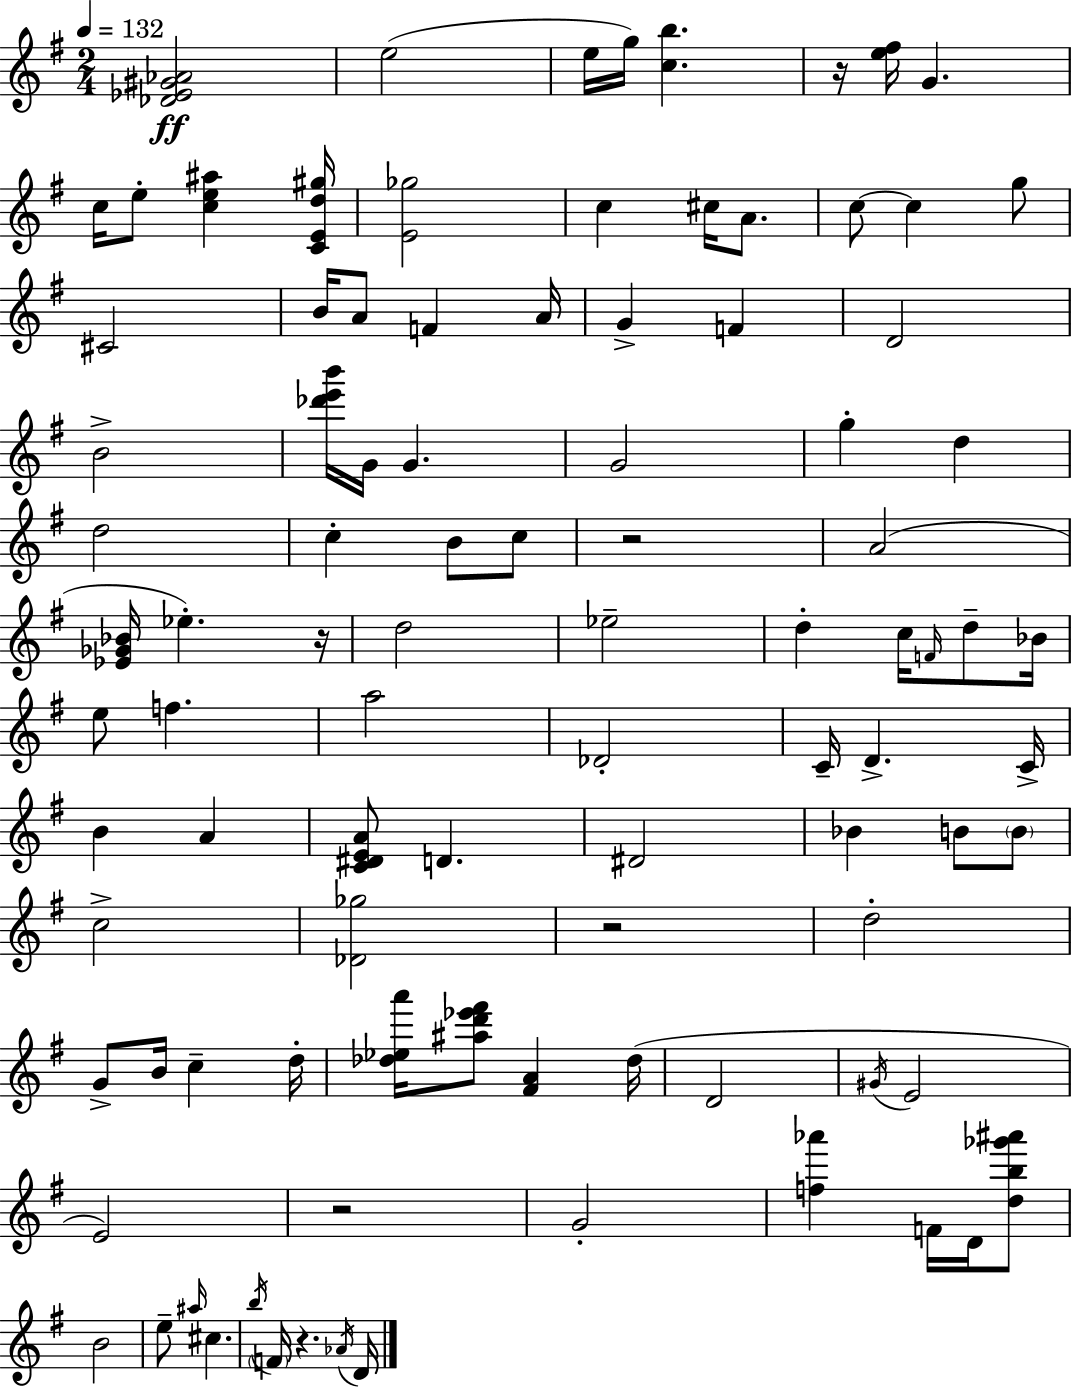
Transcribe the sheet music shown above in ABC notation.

X:1
T:
M:2/4
L:1/8
Q:1/4=132
K:Em
!ff![_D_E^G_A]4 | (e4 | e/2 g/2) [cb]3 | z/2 [ef]/2 G3 |
c/2 .e [ce^a]2 [CEd^g]/2 | [E_g]4 | c2 ^c/2 A3/2 | c- c2 g |
^C4 | B/2 A =F2 A/2 | !accent!G2 =F2 | D4 |
!accent!B4 | [_d'e'b']/2 G/2 G3 | G4 | .g2 d2 |
d4 | .c2 B c | z4 | (A4 |
[_E_G_B]/2 ._e3) z/2 | d4 | !tenuto!_e4 | .d2 c/2 {=F/2} !tenuto!d _B/2 |
e =f3 | a4 | ._D4 | !tenuto!C/2 !accent!D3 !accent!C/2 |
B2 A2 | [C^DEA] =D3 | ^D4 | _B2 =B =B |
!accent!c4 | [_D_g]4 | z4 | .d4 |
!accent!G B/2 !tenuto!c2 .d/2 | [_d_ea']/2 [^a=d'_e'f'] [F=A]2 (_d/2 | D4 | {/^G/2} E4 |
E4) | z4 | .G4 | [=f_a']2 =F/2 D/2 [db_g'^a'] |
B4 | !tenuto!e {^a/2} ^c3 | {/b/2} =F/2 z3 {/_A/2} D/2 |]